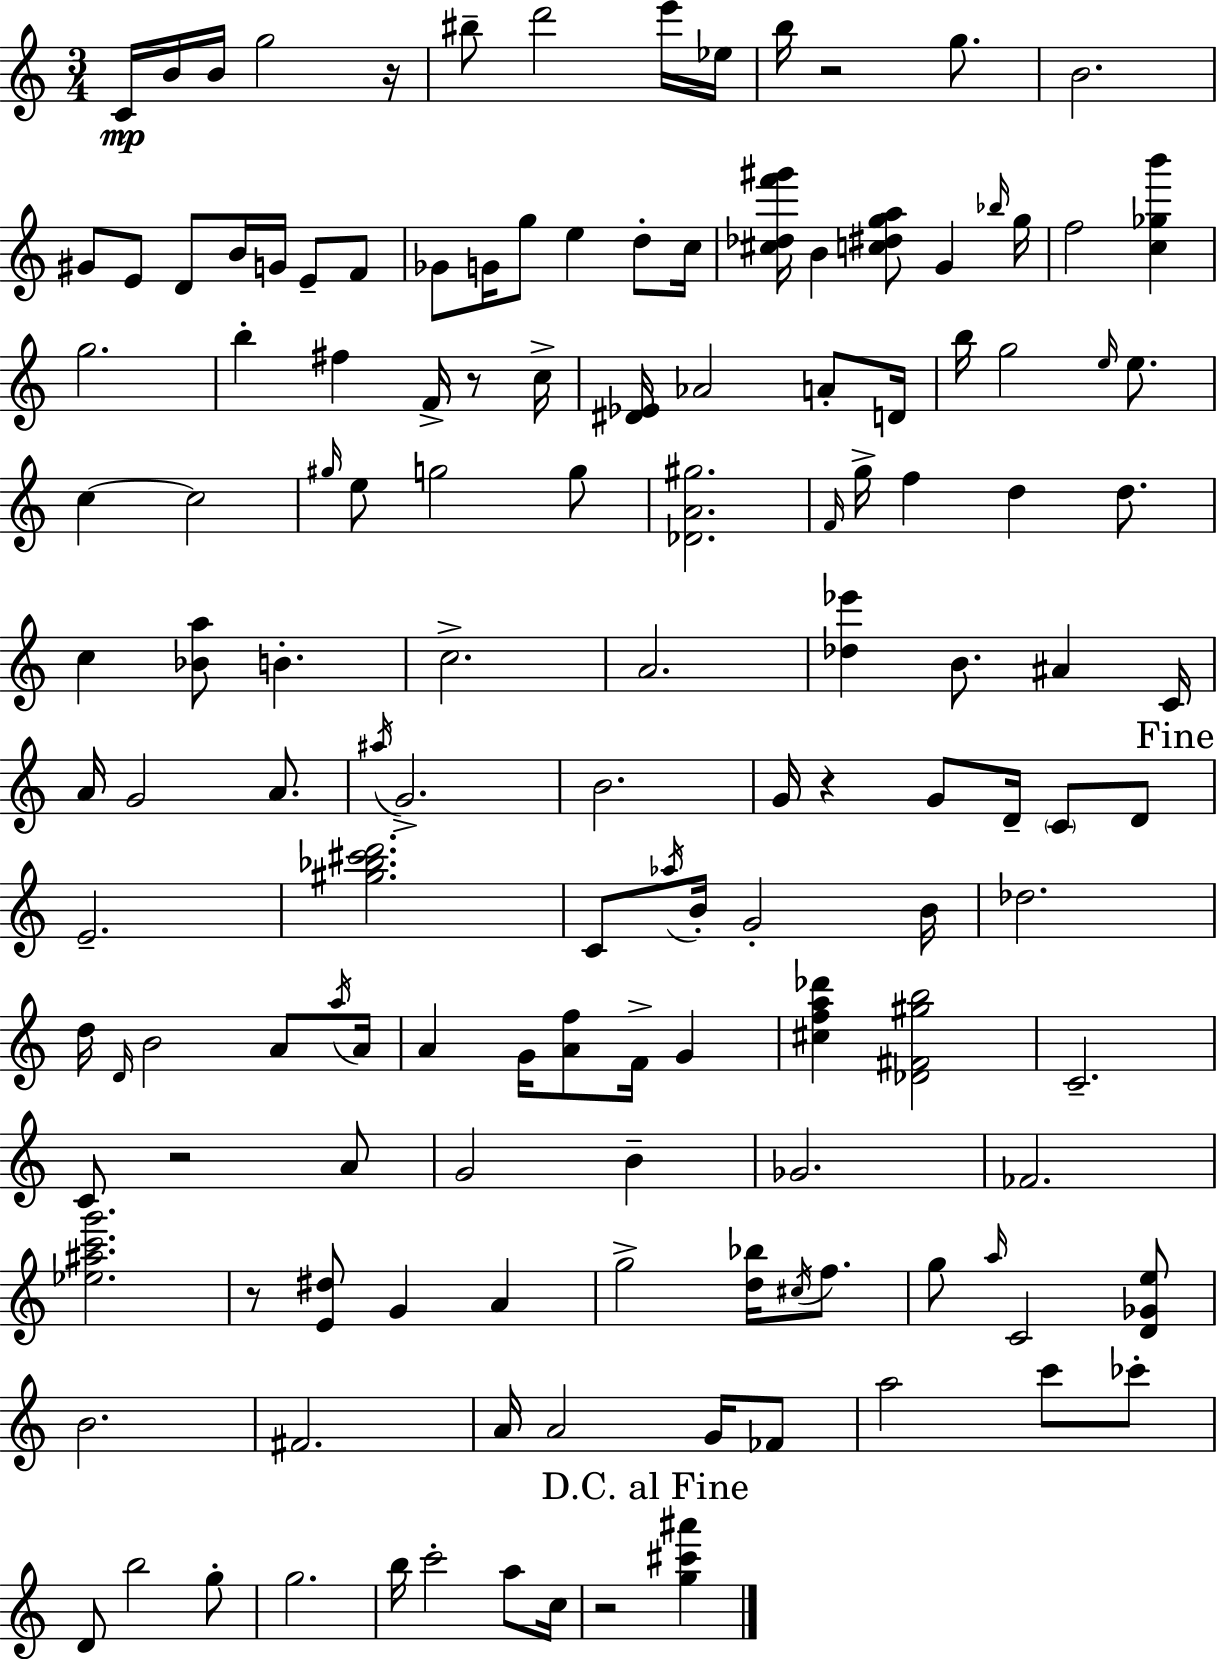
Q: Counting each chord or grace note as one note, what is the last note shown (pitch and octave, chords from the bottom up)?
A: [G5,C#6,A#6]